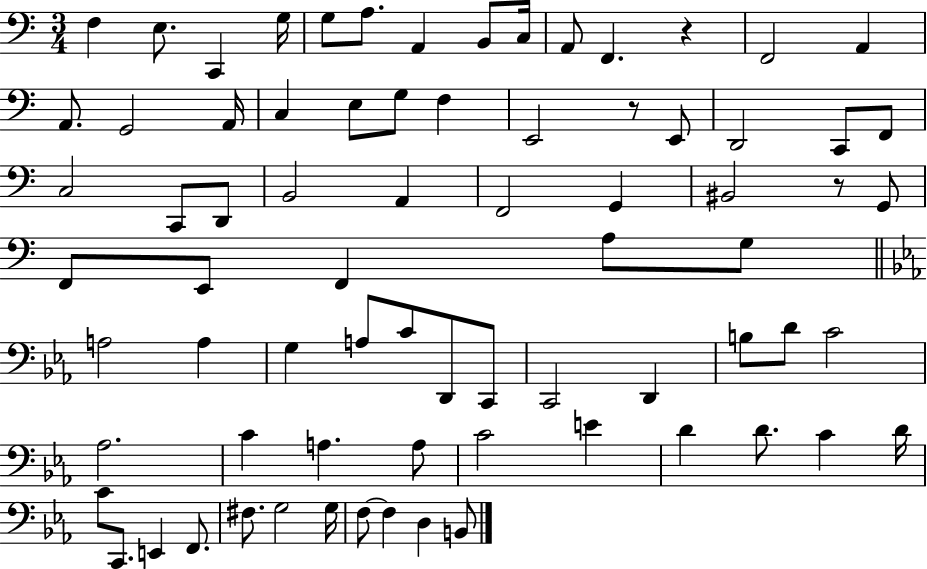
X:1
T:
M:3/4
L:1/8
K:C clef=bass
F,2 E,3/2 C,,2 G,/2 | G, A,3/2 A,,2 B,, C,/2 | A,, F,,3 z2 | F,,4 A,,2 |
A,,3/2 G,,4 A,,/2 | C,2 E, G, F,2 | E,,4 z E,, | D,,4 C,, F,, |
C,4 C,, D,, | B,,4 A,,2 | F,,4 G,,2 | ^B,,4 z G,, |
F,, E,, F,,2 A, G, ||
K:Cm clef=bass
=A,4 =A,2 | G,2 =A, C D,, C,, | C,,4 D,,2 | =B, D C4 |
A,6 | C2 =A,3 =A, | C4 =E2 | D2 D3/2 C2 D/2 |
C C,,3/2 =E,,2 F,,3/2 | ^F,3/2 G,4 G,/2 | F,- F,2 D,2 =B,, |]